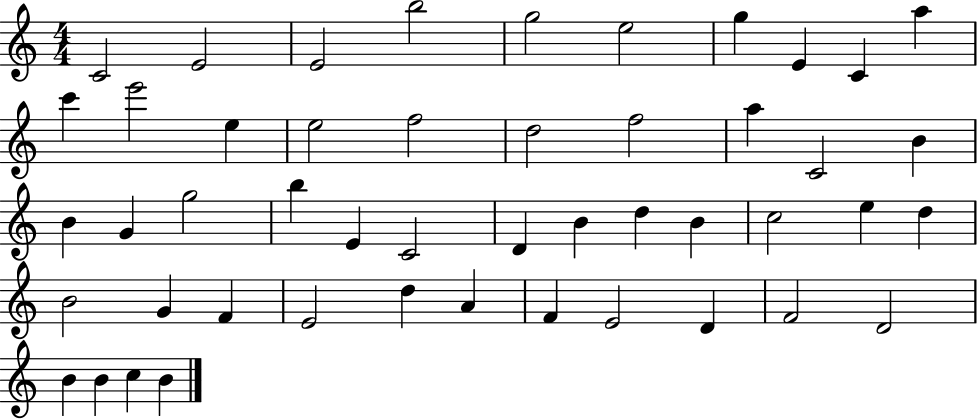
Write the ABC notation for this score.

X:1
T:
M:4/4
L:1/8
K:C
C4 E4 | E4 b4 | g4 e4 | g2 E2 C2 a2 |
c'2 e'4 e2 | e4 f4 | d4 f4 | a2 C4 B2 |
B2 G2 g4 | b2 E2 C4 | D2 B2 d2 B2 | c4 e2 d2 |
B4 G2 F2 | E4 d2 A2 | F2 E4 D2 | F4 D4 |
B2 B2 c2 B2 |]